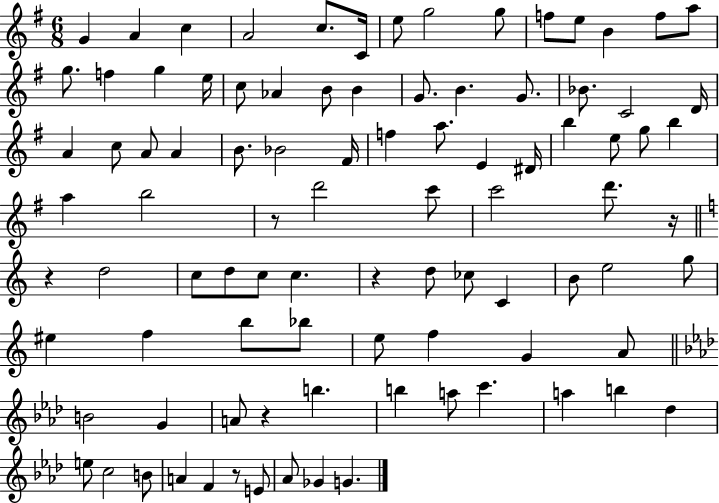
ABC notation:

X:1
T:
M:6/8
L:1/8
K:G
G2 A2 c2 | A4 c3/2 C/2 | e g4 g | =f e B2 =f a |
g3/2 =f2 g2 e/2 | c _A2 B B2 | G3/2 B3 G3/2 | _B3/2 C4 D/2 |
A2 c A A2 | B3/2 _B4 F/2 | =f2 a3/2 E2 ^D/2 | b2 e g b2 |
a2 b4 | z d'4 c' | c'4 d'3/2 z/2 ||
K:Am
z2 d4 | c d c c3 | z2 d _c =C2 | B e4 g |
^e2 f2 b _b | e f2 G2 A ||
K:Fm
=B4 G2 | =A z2 =b3 | =b2 =a c'3 | =a2 =b2 d2 |
=e c4 =B | =A2 F2 z =E | A _G2 =G3 |]